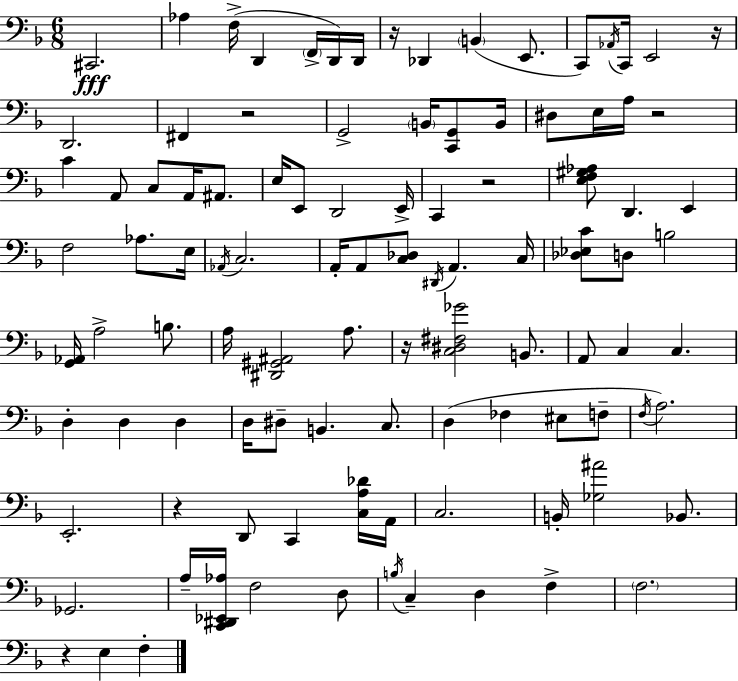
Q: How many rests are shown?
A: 8